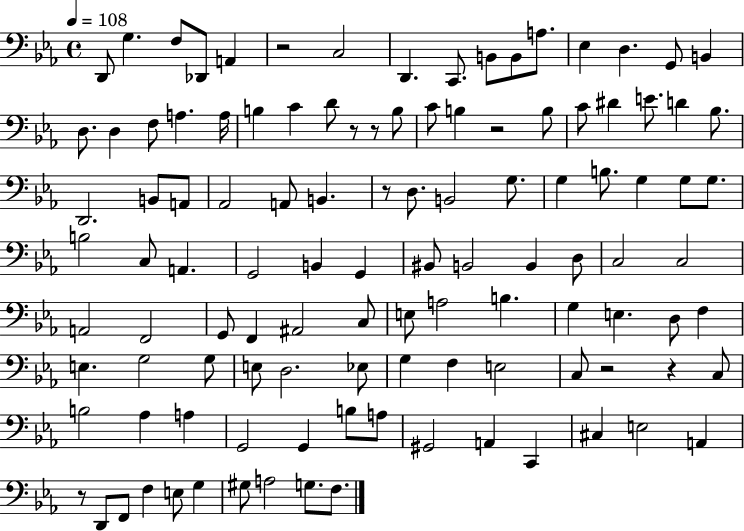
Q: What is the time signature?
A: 4/4